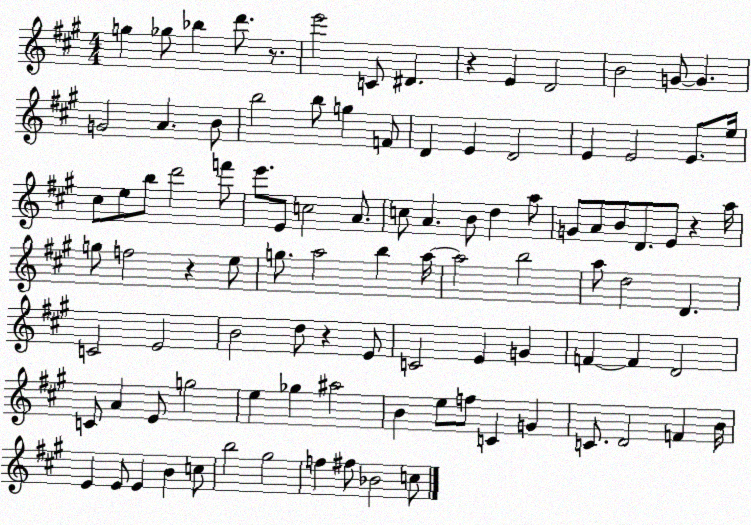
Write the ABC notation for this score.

X:1
T:
M:4/4
L:1/8
K:A
=g2 _g _b2 d'3/2 z3/2 | e'4 =C ^D3 | z2 E2 D4 | B4 =G- =G3 |
=G4 A3 B | b4 b =g2 =F | D2 E2 D4 | E2 E4 E3/2 e/2 |
c e b d'4 =f' | e'3/2 E =c4 A3/2 | =c A3 B d2 a | =G A B D3/2 E z2 a/2 |
=g =f4 z2 e | =g3/2 a4 b2 a/2- | a4 b4 | a d4 D3 |
=C4 E4 | B4 d z2 E | =C4 E2 =G2 | =F2- =F2 D4 |
=C A2 E =g4 | e2 _g2 ^a4 | B2 e =f =C2 =G2 | =C3/2 D4 =F2 B/2 |
E2 E E2 B2 =c | b4 g4 | =f2 ^f _B4 =c |]